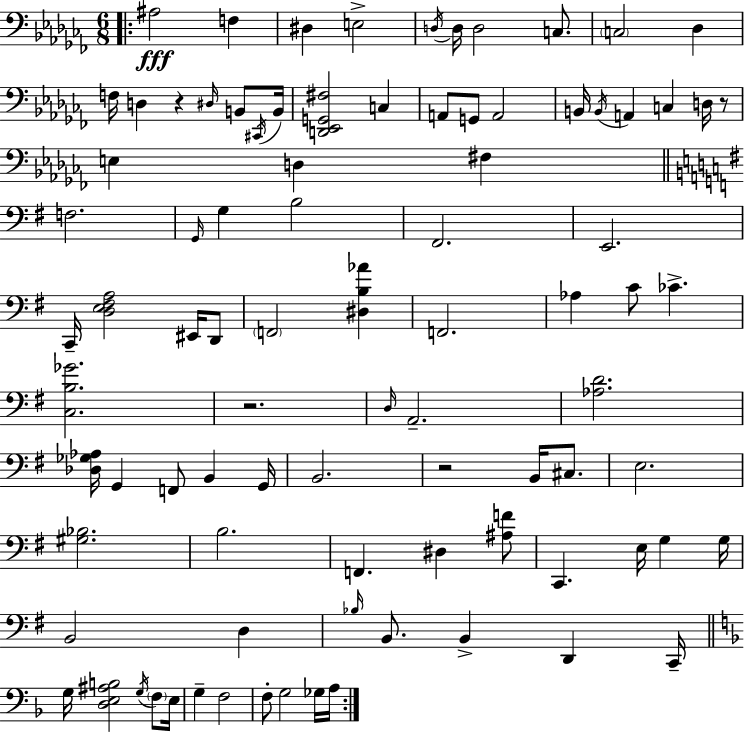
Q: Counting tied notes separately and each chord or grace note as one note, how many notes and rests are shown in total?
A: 89